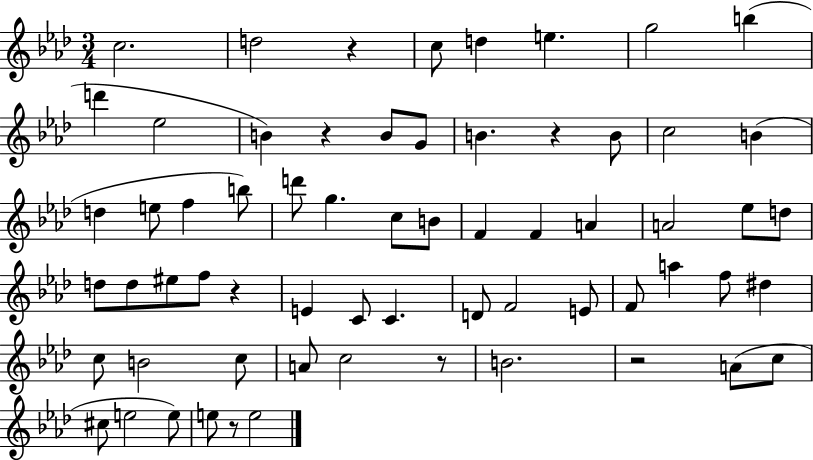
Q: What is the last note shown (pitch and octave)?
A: E5